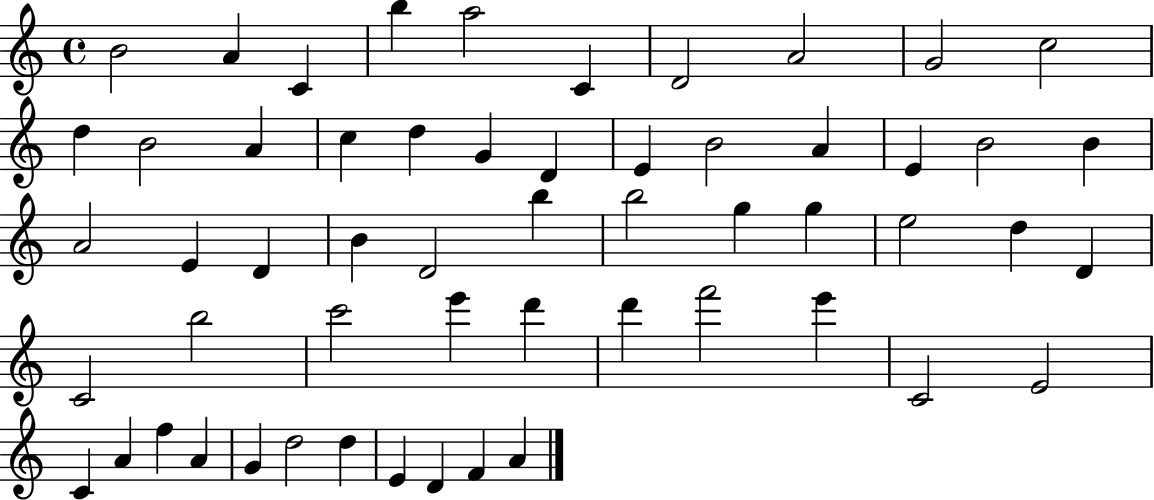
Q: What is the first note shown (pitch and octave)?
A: B4